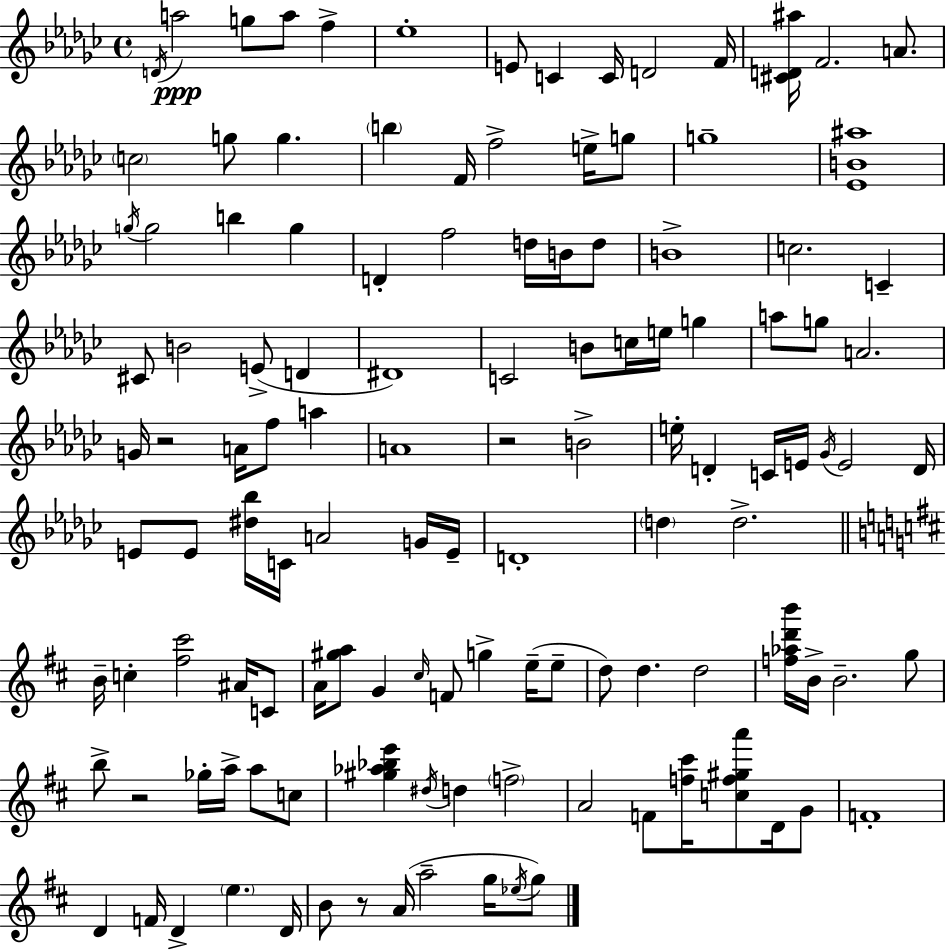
{D4/s} A5/h G5/e A5/e F5/q Eb5/w E4/e C4/q C4/s D4/h F4/s [C#4,D4,A#5]/s F4/h. A4/e. C5/h G5/e G5/q. B5/q F4/s F5/h E5/s G5/e G5/w [Eb4,B4,A#5]/w {G5/s} G5/h B5/q G5/q D4/q F5/h D5/s B4/s D5/e B4/w C5/h. C4/q C#4/e B4/h E4/e D4/q D#4/w C4/h B4/e C5/s E5/s G5/q A5/e G5/e A4/h. G4/s R/h A4/s F5/e A5/q A4/w R/h B4/h E5/s D4/q C4/s E4/s {Gb4/s} E4/h D4/s E4/e E4/e [D#5,Bb5]/s C4/s A4/h G4/s E4/s D4/w D5/q D5/h. B4/s C5/q [F#5,C#6]/h A#4/s C4/e A4/s [G#5,A5]/e G4/q {C#5/s} F4/e G5/q E5/s E5/e D5/e D5/q. D5/h [F5,Ab5,D6,B6]/s B4/s B4/h. G5/e B5/e R/h Gb5/s A5/s A5/e C5/e [G#5,Ab5,Bb5,E6]/q {D#5/s} D5/q F5/h A4/h F4/e [F5,C#6]/s [C5,F5,G#5,A6]/e D4/s G4/e F4/w D4/q F4/s D4/q E5/q. D4/s B4/e R/e A4/s A5/h G5/s {Eb5/s} G5/e